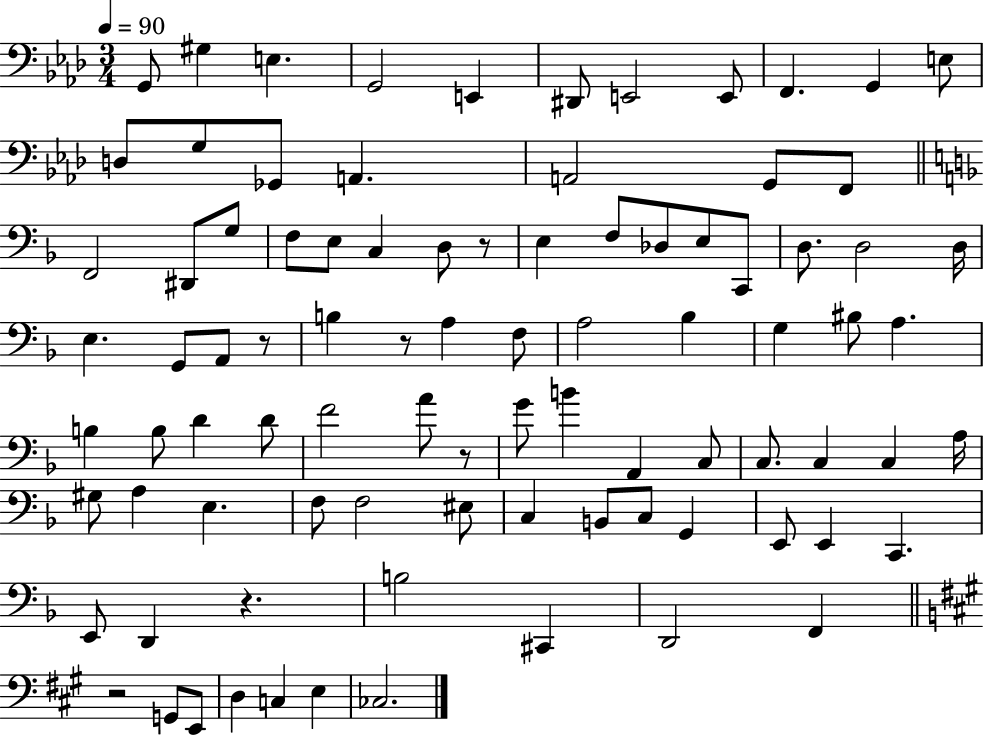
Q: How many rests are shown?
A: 6